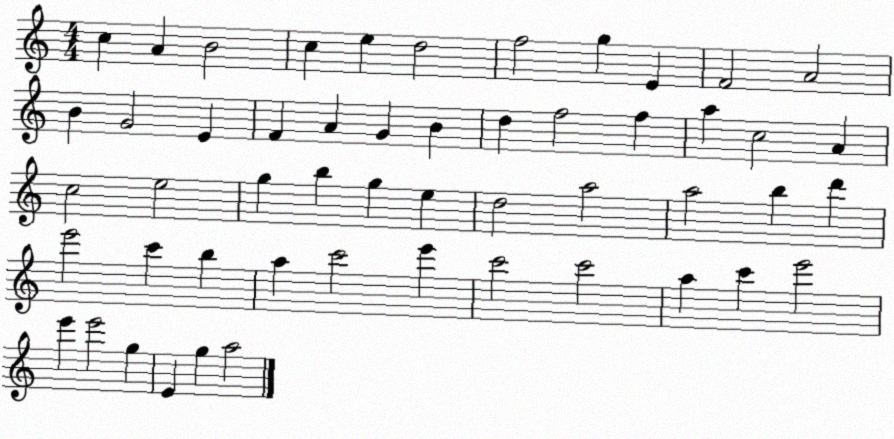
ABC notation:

X:1
T:
M:4/4
L:1/8
K:C
c2 A2 B4 | c2 e2 d4 | f4 g2 E2 | F4 A4 |
B2 G4 E2 | F2 A2 G2 B2 | d2 f4 f2 | a2 c4 A2 |
c4 e4 | g2 b2 g2 e2 | d4 a4 | a4 b2 d'2 |
e'4 c'2 b2 | a2 c'4 e'2 | c'4 c'4 | a2 c'2 e'4 |
e'2 e'4 g2 | E2 g2 a4 |]